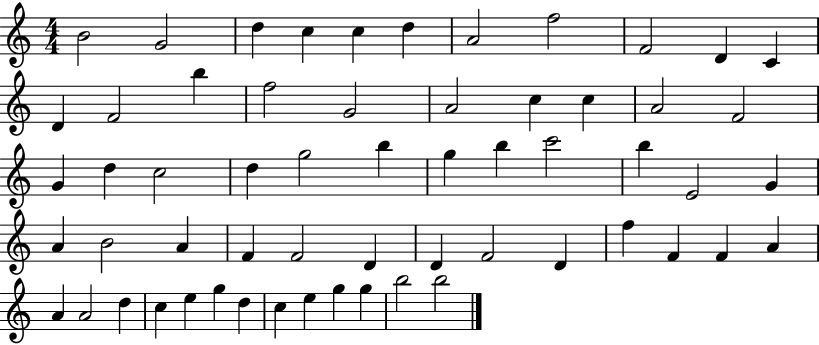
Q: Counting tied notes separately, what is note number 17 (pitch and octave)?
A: A4